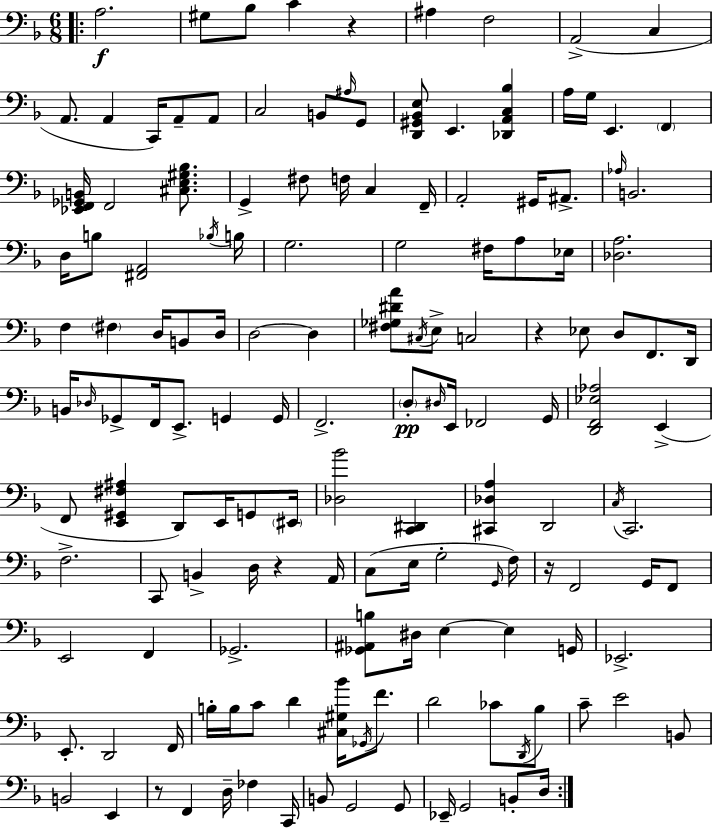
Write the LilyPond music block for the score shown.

{
  \clef bass
  \numericTimeSignature
  \time 6/8
  \key f \major
  \repeat volta 2 { \bar ".|:" a2.\f | gis8 bes8 c'4 r4 | ais4 f2 | a,2->( c4 | \break a,8. a,4 c,16) a,8-- a,8 | c2 b,8 \grace { ais16 } g,8 | <d, gis, bes, e>8 e,4. <des, a, c bes>4 | a16 g16 e,4. \parenthesize f,4 | \break <ees, f, ges, b,>16 f,2 <cis e gis bes>8. | g,4-> fis8 f16 c4 f,16-- | a,2-. gis,16 ais,8.-> | \grace { aes16 } b,2. | \break d16 b8 <fis, a,>2 \acciaccatura { bes16 } b16 | g2. | g2 fis16 a8 ees16 | <des a>2. | \break f4 \parenthesize fis4 d16 b,8 d16 | d2~ d4 | <fis ges dis' a'>8 \acciaccatura { cis16 } e8-> c2 | r4 ees8 d8 f,8. d,16 | \break b,16 \grace { des16 } ges,8-> f,16 e,8.-> g,4 g,16 | f,2.-> | \parenthesize d8-.\pp \grace { dis16 } e,16 fes,2 g,16 | <d, f, ees aes>2 e,4->( | \break f,8 <e, gis, fis ais>4 d,8) e,16 g,8 \parenthesize eis,16 | <des bes'>2 <c, dis,>4 | <cis, des a>4 d,2 | \acciaccatura { c16 } c,2. | \break f2.-> | c,8 b,4-> d16 r4 a,16 | c8( e16 g2-. \grace { g,16 }) f16 | r16 f,2 g,16 f,8 | \break e,2 f,4 | ges,2.-> | <ges, ais, b>8 dis16 e4~ e4 g,16 | ees,2.-> | \break e,8.-. d,2 f,16 | b16-. b16 c'8 d'4 <cis gis bes'>16 \acciaccatura { ges,16 } f'8. | d'2 ces'8 \acciaccatura { d,16 } bes8 | c'8-- e'2 b,8 | \break b,2 e,4 | r8 f,4 d16-- fes4 c,16 | b,8 g,2 g,8 | ees,16-- g,2 b,8-. d16 | \break }
}